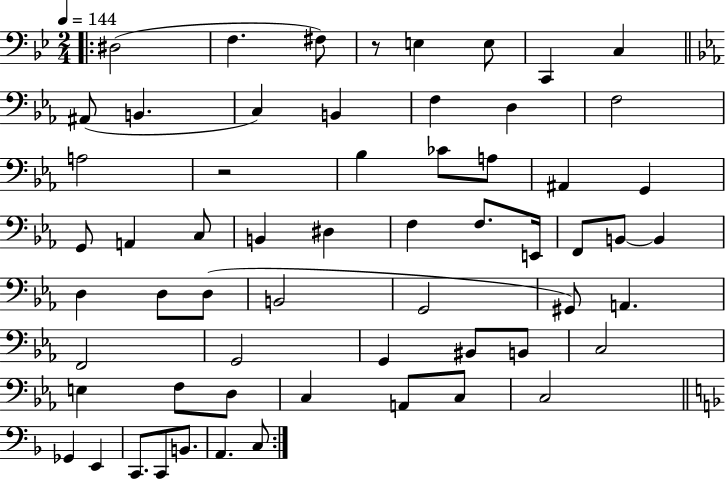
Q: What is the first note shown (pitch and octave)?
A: D#3